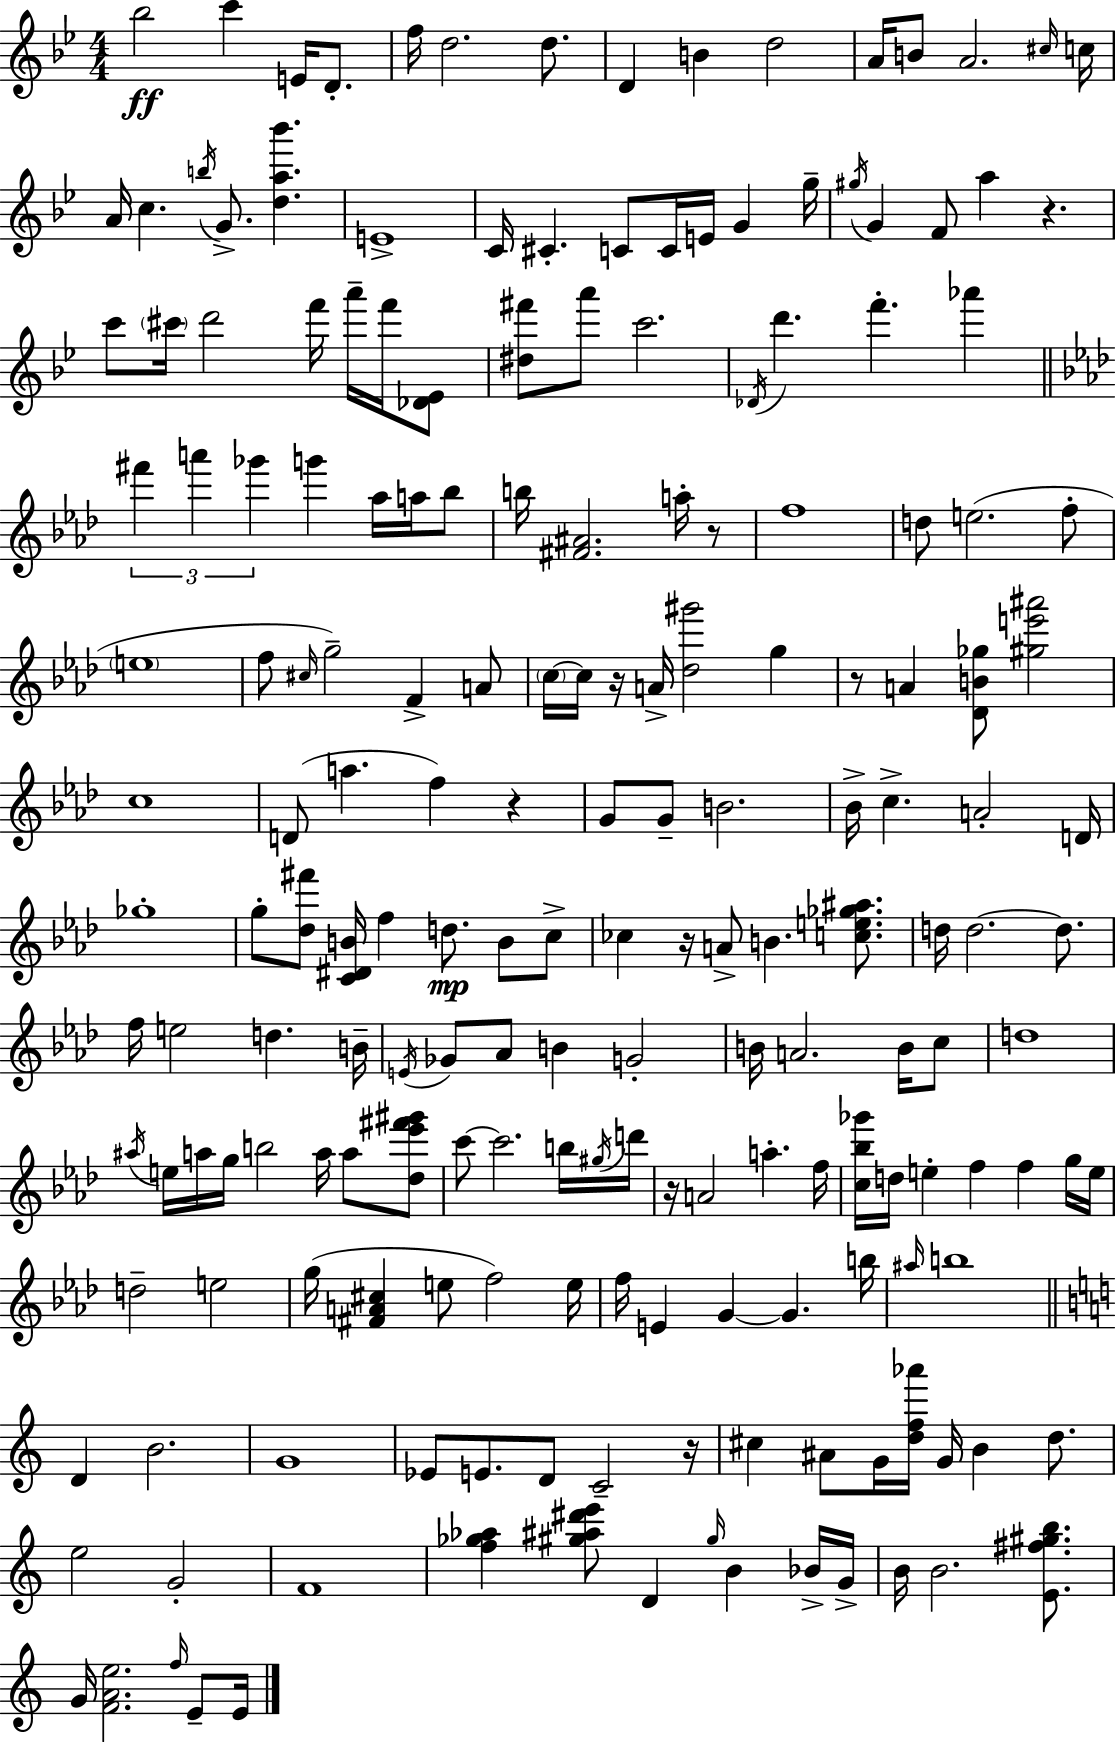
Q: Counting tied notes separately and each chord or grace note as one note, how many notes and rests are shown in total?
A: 191